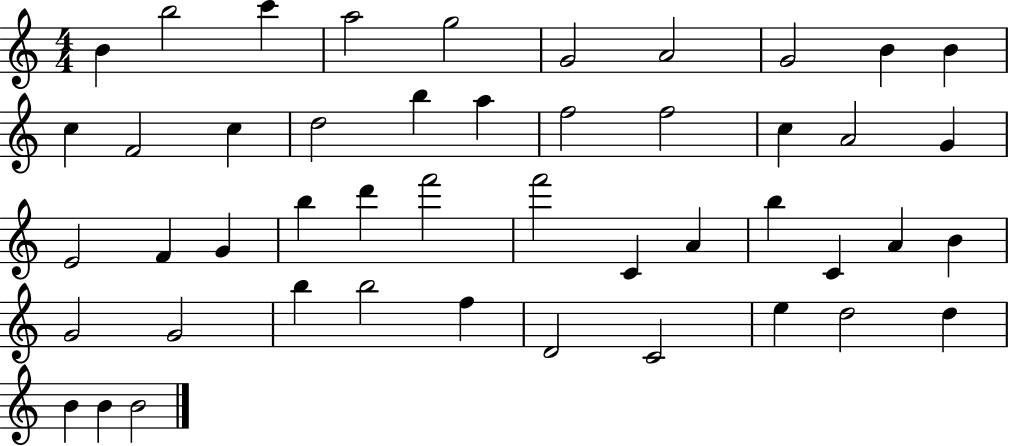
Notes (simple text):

B4/q B5/h C6/q A5/h G5/h G4/h A4/h G4/h B4/q B4/q C5/q F4/h C5/q D5/h B5/q A5/q F5/h F5/h C5/q A4/h G4/q E4/h F4/q G4/q B5/q D6/q F6/h F6/h C4/q A4/q B5/q C4/q A4/q B4/q G4/h G4/h B5/q B5/h F5/q D4/h C4/h E5/q D5/h D5/q B4/q B4/q B4/h